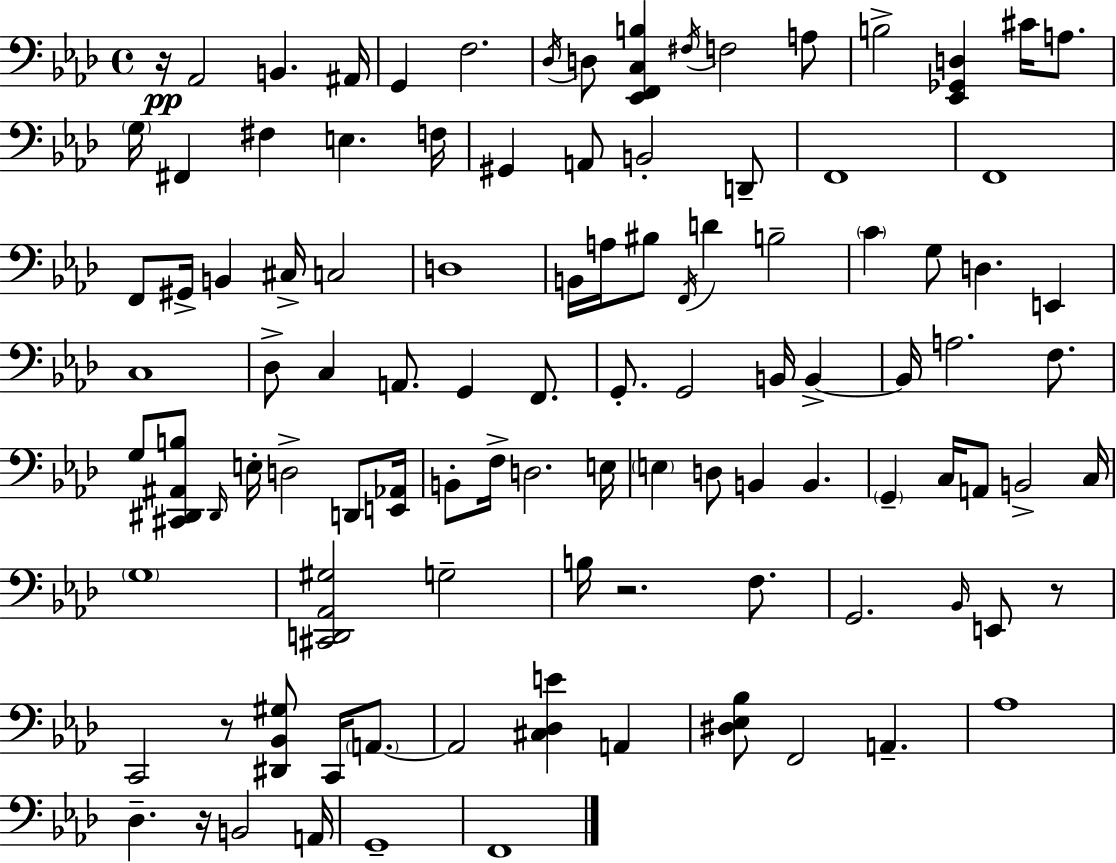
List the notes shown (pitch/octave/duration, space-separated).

R/s Ab2/h B2/q. A#2/s G2/q F3/h. {Db3/s} D3/e [Eb2,F2,C3,B3]/q {F#3/s} F3/h A3/e B3/h [Eb2,Gb2,D3]/q C#4/s A3/e. G3/s F#2/q F#3/q E3/q. F3/s G#2/q A2/e B2/h D2/e F2/w F2/w F2/e G#2/s B2/q C#3/s C3/h D3/w B2/s A3/s B#3/e {F2/s} D4/q B3/h C4/q G3/e D3/q. E2/q C3/w Db3/e C3/q A2/e. G2/q F2/e. G2/e. G2/h B2/s B2/q B2/s A3/h. F3/e. G3/e [C#2,D#2,A#2,B3]/e {D#2/s} E3/s D3/h D2/e [E2,Ab2]/s B2/e F3/s D3/h. E3/s E3/q D3/e B2/q B2/q. G2/q C3/s A2/e B2/h C3/s G3/w [C#2,D2,Ab2,G#3]/h G3/h B3/s R/h. F3/e. G2/h. {Bb2/s} E2/e R/e C2/h R/e [D#2,Bb2,G#3]/e C2/s A2/e. A2/h [C#3,Db3,E4]/q A2/q [D#3,Eb3,Bb3]/e F2/h A2/q. Ab3/w Db3/q. R/s B2/h A2/s G2/w F2/w